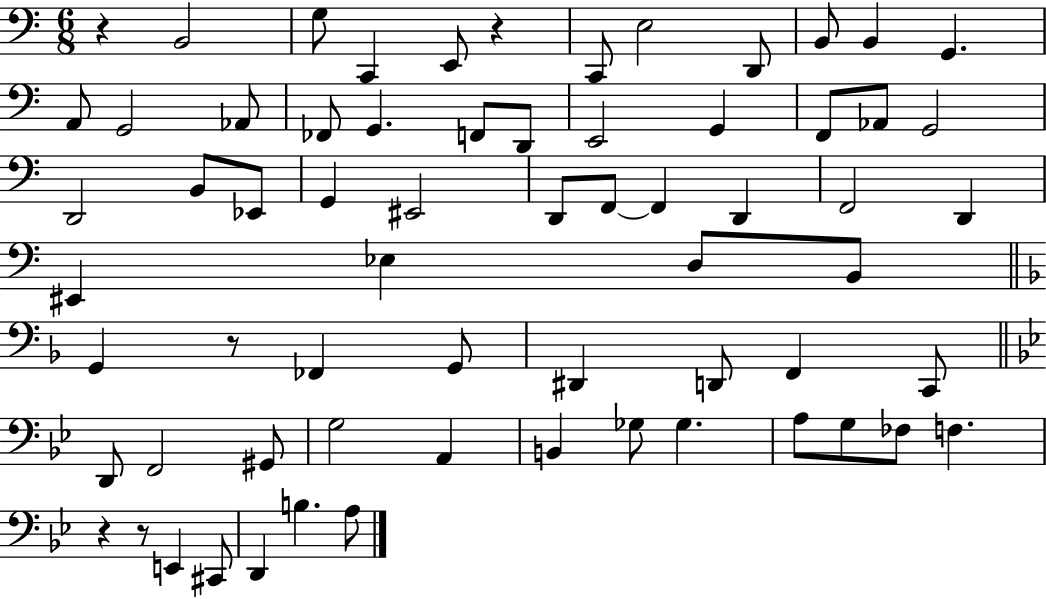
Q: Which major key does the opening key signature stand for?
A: C major